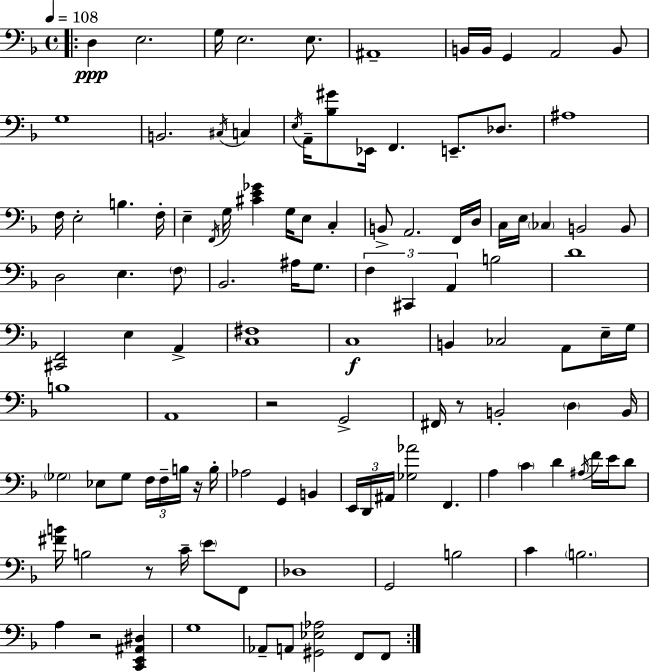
D3/q E3/h. G3/s E3/h. E3/e. A#2/w B2/s B2/s G2/q A2/h B2/e G3/w B2/h. {C#3/s} C3/q {E3/s} A2/s [Bb3,G#4]/e Eb2/s F2/q. E2/e. Db3/e. A#3/w F3/s E3/h B3/q. F3/s E3/q {F2/s} G3/s [C#4,E4,Gb4]/q G3/s E3/e C3/q B2/e A2/h. F2/s D3/s C3/s E3/s Cb3/q B2/h B2/e D3/h E3/q. F3/e Bb2/h. A#3/s G3/e. 3(F3/q C#2/q A2/q) B3/h D4/w [C#2,F2]/h E3/q A2/q [C3,F#3]/w C3/w B2/q Cb3/h A2/e E3/s G3/s B3/w A2/w R/h G2/h F#2/s R/e B2/h D3/q B2/s Gb3/h Eb3/e Gb3/e 3(F3/s F3/s B3/s) R/s B3/s Ab3/h G2/q B2/q 3(E2/s D2/s A#2/s) [Gb3,Ab4]/h F2/q. A3/q C4/q D4/q {A#3/s} F4/s E4/s D4/e [F#4,B4]/s B3/h R/e C4/s E4/e F2/e Db3/w G2/h B3/h C4/q B3/h. A3/q R/h [C2,E2,A#2,D#3]/q G3/w Ab2/e A2/e [G#2,Eb3,Ab3]/h F2/e F2/e